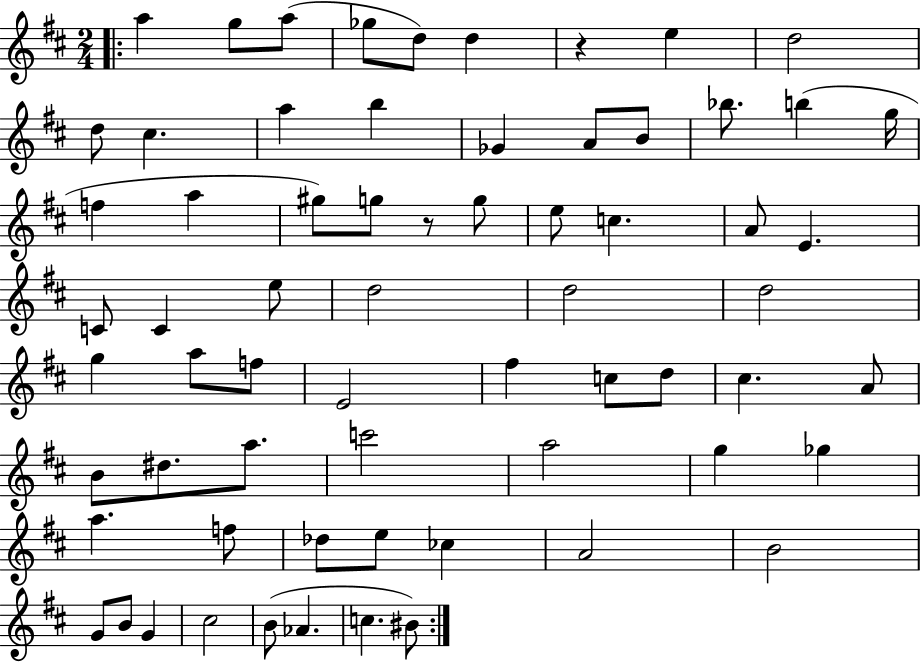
A5/q G5/e A5/e Gb5/e D5/e D5/q R/q E5/q D5/h D5/e C#5/q. A5/q B5/q Gb4/q A4/e B4/e Bb5/e. B5/q G5/s F5/q A5/q G#5/e G5/e R/e G5/e E5/e C5/q. A4/e E4/q. C4/e C4/q E5/e D5/h D5/h D5/h G5/q A5/e F5/e E4/h F#5/q C5/e D5/e C#5/q. A4/e B4/e D#5/e. A5/e. C6/h A5/h G5/q Gb5/q A5/q. F5/e Db5/e E5/e Cb5/q A4/h B4/h G4/e B4/e G4/q C#5/h B4/e Ab4/q. C5/q. B#4/e